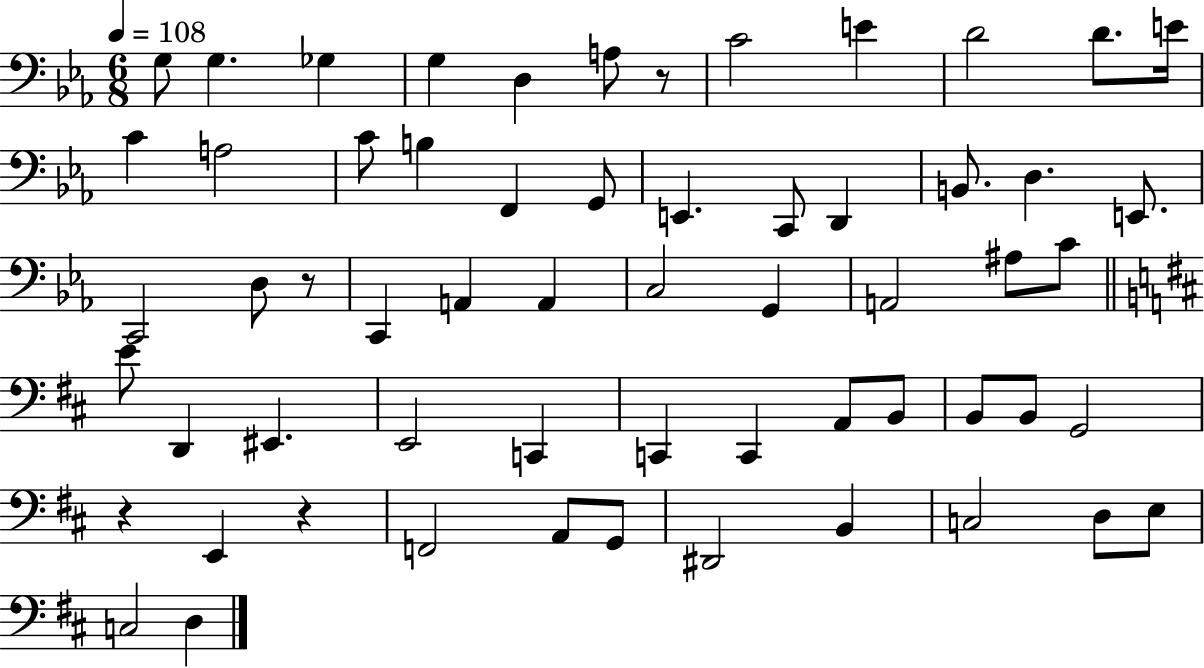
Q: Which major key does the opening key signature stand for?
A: Eb major